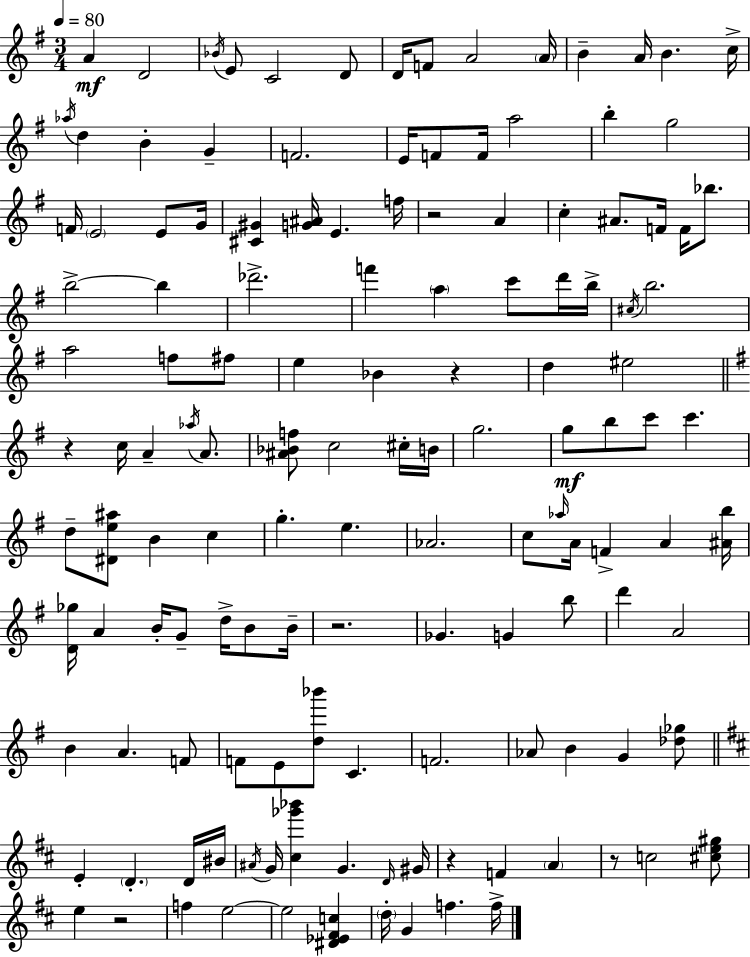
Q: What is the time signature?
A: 3/4